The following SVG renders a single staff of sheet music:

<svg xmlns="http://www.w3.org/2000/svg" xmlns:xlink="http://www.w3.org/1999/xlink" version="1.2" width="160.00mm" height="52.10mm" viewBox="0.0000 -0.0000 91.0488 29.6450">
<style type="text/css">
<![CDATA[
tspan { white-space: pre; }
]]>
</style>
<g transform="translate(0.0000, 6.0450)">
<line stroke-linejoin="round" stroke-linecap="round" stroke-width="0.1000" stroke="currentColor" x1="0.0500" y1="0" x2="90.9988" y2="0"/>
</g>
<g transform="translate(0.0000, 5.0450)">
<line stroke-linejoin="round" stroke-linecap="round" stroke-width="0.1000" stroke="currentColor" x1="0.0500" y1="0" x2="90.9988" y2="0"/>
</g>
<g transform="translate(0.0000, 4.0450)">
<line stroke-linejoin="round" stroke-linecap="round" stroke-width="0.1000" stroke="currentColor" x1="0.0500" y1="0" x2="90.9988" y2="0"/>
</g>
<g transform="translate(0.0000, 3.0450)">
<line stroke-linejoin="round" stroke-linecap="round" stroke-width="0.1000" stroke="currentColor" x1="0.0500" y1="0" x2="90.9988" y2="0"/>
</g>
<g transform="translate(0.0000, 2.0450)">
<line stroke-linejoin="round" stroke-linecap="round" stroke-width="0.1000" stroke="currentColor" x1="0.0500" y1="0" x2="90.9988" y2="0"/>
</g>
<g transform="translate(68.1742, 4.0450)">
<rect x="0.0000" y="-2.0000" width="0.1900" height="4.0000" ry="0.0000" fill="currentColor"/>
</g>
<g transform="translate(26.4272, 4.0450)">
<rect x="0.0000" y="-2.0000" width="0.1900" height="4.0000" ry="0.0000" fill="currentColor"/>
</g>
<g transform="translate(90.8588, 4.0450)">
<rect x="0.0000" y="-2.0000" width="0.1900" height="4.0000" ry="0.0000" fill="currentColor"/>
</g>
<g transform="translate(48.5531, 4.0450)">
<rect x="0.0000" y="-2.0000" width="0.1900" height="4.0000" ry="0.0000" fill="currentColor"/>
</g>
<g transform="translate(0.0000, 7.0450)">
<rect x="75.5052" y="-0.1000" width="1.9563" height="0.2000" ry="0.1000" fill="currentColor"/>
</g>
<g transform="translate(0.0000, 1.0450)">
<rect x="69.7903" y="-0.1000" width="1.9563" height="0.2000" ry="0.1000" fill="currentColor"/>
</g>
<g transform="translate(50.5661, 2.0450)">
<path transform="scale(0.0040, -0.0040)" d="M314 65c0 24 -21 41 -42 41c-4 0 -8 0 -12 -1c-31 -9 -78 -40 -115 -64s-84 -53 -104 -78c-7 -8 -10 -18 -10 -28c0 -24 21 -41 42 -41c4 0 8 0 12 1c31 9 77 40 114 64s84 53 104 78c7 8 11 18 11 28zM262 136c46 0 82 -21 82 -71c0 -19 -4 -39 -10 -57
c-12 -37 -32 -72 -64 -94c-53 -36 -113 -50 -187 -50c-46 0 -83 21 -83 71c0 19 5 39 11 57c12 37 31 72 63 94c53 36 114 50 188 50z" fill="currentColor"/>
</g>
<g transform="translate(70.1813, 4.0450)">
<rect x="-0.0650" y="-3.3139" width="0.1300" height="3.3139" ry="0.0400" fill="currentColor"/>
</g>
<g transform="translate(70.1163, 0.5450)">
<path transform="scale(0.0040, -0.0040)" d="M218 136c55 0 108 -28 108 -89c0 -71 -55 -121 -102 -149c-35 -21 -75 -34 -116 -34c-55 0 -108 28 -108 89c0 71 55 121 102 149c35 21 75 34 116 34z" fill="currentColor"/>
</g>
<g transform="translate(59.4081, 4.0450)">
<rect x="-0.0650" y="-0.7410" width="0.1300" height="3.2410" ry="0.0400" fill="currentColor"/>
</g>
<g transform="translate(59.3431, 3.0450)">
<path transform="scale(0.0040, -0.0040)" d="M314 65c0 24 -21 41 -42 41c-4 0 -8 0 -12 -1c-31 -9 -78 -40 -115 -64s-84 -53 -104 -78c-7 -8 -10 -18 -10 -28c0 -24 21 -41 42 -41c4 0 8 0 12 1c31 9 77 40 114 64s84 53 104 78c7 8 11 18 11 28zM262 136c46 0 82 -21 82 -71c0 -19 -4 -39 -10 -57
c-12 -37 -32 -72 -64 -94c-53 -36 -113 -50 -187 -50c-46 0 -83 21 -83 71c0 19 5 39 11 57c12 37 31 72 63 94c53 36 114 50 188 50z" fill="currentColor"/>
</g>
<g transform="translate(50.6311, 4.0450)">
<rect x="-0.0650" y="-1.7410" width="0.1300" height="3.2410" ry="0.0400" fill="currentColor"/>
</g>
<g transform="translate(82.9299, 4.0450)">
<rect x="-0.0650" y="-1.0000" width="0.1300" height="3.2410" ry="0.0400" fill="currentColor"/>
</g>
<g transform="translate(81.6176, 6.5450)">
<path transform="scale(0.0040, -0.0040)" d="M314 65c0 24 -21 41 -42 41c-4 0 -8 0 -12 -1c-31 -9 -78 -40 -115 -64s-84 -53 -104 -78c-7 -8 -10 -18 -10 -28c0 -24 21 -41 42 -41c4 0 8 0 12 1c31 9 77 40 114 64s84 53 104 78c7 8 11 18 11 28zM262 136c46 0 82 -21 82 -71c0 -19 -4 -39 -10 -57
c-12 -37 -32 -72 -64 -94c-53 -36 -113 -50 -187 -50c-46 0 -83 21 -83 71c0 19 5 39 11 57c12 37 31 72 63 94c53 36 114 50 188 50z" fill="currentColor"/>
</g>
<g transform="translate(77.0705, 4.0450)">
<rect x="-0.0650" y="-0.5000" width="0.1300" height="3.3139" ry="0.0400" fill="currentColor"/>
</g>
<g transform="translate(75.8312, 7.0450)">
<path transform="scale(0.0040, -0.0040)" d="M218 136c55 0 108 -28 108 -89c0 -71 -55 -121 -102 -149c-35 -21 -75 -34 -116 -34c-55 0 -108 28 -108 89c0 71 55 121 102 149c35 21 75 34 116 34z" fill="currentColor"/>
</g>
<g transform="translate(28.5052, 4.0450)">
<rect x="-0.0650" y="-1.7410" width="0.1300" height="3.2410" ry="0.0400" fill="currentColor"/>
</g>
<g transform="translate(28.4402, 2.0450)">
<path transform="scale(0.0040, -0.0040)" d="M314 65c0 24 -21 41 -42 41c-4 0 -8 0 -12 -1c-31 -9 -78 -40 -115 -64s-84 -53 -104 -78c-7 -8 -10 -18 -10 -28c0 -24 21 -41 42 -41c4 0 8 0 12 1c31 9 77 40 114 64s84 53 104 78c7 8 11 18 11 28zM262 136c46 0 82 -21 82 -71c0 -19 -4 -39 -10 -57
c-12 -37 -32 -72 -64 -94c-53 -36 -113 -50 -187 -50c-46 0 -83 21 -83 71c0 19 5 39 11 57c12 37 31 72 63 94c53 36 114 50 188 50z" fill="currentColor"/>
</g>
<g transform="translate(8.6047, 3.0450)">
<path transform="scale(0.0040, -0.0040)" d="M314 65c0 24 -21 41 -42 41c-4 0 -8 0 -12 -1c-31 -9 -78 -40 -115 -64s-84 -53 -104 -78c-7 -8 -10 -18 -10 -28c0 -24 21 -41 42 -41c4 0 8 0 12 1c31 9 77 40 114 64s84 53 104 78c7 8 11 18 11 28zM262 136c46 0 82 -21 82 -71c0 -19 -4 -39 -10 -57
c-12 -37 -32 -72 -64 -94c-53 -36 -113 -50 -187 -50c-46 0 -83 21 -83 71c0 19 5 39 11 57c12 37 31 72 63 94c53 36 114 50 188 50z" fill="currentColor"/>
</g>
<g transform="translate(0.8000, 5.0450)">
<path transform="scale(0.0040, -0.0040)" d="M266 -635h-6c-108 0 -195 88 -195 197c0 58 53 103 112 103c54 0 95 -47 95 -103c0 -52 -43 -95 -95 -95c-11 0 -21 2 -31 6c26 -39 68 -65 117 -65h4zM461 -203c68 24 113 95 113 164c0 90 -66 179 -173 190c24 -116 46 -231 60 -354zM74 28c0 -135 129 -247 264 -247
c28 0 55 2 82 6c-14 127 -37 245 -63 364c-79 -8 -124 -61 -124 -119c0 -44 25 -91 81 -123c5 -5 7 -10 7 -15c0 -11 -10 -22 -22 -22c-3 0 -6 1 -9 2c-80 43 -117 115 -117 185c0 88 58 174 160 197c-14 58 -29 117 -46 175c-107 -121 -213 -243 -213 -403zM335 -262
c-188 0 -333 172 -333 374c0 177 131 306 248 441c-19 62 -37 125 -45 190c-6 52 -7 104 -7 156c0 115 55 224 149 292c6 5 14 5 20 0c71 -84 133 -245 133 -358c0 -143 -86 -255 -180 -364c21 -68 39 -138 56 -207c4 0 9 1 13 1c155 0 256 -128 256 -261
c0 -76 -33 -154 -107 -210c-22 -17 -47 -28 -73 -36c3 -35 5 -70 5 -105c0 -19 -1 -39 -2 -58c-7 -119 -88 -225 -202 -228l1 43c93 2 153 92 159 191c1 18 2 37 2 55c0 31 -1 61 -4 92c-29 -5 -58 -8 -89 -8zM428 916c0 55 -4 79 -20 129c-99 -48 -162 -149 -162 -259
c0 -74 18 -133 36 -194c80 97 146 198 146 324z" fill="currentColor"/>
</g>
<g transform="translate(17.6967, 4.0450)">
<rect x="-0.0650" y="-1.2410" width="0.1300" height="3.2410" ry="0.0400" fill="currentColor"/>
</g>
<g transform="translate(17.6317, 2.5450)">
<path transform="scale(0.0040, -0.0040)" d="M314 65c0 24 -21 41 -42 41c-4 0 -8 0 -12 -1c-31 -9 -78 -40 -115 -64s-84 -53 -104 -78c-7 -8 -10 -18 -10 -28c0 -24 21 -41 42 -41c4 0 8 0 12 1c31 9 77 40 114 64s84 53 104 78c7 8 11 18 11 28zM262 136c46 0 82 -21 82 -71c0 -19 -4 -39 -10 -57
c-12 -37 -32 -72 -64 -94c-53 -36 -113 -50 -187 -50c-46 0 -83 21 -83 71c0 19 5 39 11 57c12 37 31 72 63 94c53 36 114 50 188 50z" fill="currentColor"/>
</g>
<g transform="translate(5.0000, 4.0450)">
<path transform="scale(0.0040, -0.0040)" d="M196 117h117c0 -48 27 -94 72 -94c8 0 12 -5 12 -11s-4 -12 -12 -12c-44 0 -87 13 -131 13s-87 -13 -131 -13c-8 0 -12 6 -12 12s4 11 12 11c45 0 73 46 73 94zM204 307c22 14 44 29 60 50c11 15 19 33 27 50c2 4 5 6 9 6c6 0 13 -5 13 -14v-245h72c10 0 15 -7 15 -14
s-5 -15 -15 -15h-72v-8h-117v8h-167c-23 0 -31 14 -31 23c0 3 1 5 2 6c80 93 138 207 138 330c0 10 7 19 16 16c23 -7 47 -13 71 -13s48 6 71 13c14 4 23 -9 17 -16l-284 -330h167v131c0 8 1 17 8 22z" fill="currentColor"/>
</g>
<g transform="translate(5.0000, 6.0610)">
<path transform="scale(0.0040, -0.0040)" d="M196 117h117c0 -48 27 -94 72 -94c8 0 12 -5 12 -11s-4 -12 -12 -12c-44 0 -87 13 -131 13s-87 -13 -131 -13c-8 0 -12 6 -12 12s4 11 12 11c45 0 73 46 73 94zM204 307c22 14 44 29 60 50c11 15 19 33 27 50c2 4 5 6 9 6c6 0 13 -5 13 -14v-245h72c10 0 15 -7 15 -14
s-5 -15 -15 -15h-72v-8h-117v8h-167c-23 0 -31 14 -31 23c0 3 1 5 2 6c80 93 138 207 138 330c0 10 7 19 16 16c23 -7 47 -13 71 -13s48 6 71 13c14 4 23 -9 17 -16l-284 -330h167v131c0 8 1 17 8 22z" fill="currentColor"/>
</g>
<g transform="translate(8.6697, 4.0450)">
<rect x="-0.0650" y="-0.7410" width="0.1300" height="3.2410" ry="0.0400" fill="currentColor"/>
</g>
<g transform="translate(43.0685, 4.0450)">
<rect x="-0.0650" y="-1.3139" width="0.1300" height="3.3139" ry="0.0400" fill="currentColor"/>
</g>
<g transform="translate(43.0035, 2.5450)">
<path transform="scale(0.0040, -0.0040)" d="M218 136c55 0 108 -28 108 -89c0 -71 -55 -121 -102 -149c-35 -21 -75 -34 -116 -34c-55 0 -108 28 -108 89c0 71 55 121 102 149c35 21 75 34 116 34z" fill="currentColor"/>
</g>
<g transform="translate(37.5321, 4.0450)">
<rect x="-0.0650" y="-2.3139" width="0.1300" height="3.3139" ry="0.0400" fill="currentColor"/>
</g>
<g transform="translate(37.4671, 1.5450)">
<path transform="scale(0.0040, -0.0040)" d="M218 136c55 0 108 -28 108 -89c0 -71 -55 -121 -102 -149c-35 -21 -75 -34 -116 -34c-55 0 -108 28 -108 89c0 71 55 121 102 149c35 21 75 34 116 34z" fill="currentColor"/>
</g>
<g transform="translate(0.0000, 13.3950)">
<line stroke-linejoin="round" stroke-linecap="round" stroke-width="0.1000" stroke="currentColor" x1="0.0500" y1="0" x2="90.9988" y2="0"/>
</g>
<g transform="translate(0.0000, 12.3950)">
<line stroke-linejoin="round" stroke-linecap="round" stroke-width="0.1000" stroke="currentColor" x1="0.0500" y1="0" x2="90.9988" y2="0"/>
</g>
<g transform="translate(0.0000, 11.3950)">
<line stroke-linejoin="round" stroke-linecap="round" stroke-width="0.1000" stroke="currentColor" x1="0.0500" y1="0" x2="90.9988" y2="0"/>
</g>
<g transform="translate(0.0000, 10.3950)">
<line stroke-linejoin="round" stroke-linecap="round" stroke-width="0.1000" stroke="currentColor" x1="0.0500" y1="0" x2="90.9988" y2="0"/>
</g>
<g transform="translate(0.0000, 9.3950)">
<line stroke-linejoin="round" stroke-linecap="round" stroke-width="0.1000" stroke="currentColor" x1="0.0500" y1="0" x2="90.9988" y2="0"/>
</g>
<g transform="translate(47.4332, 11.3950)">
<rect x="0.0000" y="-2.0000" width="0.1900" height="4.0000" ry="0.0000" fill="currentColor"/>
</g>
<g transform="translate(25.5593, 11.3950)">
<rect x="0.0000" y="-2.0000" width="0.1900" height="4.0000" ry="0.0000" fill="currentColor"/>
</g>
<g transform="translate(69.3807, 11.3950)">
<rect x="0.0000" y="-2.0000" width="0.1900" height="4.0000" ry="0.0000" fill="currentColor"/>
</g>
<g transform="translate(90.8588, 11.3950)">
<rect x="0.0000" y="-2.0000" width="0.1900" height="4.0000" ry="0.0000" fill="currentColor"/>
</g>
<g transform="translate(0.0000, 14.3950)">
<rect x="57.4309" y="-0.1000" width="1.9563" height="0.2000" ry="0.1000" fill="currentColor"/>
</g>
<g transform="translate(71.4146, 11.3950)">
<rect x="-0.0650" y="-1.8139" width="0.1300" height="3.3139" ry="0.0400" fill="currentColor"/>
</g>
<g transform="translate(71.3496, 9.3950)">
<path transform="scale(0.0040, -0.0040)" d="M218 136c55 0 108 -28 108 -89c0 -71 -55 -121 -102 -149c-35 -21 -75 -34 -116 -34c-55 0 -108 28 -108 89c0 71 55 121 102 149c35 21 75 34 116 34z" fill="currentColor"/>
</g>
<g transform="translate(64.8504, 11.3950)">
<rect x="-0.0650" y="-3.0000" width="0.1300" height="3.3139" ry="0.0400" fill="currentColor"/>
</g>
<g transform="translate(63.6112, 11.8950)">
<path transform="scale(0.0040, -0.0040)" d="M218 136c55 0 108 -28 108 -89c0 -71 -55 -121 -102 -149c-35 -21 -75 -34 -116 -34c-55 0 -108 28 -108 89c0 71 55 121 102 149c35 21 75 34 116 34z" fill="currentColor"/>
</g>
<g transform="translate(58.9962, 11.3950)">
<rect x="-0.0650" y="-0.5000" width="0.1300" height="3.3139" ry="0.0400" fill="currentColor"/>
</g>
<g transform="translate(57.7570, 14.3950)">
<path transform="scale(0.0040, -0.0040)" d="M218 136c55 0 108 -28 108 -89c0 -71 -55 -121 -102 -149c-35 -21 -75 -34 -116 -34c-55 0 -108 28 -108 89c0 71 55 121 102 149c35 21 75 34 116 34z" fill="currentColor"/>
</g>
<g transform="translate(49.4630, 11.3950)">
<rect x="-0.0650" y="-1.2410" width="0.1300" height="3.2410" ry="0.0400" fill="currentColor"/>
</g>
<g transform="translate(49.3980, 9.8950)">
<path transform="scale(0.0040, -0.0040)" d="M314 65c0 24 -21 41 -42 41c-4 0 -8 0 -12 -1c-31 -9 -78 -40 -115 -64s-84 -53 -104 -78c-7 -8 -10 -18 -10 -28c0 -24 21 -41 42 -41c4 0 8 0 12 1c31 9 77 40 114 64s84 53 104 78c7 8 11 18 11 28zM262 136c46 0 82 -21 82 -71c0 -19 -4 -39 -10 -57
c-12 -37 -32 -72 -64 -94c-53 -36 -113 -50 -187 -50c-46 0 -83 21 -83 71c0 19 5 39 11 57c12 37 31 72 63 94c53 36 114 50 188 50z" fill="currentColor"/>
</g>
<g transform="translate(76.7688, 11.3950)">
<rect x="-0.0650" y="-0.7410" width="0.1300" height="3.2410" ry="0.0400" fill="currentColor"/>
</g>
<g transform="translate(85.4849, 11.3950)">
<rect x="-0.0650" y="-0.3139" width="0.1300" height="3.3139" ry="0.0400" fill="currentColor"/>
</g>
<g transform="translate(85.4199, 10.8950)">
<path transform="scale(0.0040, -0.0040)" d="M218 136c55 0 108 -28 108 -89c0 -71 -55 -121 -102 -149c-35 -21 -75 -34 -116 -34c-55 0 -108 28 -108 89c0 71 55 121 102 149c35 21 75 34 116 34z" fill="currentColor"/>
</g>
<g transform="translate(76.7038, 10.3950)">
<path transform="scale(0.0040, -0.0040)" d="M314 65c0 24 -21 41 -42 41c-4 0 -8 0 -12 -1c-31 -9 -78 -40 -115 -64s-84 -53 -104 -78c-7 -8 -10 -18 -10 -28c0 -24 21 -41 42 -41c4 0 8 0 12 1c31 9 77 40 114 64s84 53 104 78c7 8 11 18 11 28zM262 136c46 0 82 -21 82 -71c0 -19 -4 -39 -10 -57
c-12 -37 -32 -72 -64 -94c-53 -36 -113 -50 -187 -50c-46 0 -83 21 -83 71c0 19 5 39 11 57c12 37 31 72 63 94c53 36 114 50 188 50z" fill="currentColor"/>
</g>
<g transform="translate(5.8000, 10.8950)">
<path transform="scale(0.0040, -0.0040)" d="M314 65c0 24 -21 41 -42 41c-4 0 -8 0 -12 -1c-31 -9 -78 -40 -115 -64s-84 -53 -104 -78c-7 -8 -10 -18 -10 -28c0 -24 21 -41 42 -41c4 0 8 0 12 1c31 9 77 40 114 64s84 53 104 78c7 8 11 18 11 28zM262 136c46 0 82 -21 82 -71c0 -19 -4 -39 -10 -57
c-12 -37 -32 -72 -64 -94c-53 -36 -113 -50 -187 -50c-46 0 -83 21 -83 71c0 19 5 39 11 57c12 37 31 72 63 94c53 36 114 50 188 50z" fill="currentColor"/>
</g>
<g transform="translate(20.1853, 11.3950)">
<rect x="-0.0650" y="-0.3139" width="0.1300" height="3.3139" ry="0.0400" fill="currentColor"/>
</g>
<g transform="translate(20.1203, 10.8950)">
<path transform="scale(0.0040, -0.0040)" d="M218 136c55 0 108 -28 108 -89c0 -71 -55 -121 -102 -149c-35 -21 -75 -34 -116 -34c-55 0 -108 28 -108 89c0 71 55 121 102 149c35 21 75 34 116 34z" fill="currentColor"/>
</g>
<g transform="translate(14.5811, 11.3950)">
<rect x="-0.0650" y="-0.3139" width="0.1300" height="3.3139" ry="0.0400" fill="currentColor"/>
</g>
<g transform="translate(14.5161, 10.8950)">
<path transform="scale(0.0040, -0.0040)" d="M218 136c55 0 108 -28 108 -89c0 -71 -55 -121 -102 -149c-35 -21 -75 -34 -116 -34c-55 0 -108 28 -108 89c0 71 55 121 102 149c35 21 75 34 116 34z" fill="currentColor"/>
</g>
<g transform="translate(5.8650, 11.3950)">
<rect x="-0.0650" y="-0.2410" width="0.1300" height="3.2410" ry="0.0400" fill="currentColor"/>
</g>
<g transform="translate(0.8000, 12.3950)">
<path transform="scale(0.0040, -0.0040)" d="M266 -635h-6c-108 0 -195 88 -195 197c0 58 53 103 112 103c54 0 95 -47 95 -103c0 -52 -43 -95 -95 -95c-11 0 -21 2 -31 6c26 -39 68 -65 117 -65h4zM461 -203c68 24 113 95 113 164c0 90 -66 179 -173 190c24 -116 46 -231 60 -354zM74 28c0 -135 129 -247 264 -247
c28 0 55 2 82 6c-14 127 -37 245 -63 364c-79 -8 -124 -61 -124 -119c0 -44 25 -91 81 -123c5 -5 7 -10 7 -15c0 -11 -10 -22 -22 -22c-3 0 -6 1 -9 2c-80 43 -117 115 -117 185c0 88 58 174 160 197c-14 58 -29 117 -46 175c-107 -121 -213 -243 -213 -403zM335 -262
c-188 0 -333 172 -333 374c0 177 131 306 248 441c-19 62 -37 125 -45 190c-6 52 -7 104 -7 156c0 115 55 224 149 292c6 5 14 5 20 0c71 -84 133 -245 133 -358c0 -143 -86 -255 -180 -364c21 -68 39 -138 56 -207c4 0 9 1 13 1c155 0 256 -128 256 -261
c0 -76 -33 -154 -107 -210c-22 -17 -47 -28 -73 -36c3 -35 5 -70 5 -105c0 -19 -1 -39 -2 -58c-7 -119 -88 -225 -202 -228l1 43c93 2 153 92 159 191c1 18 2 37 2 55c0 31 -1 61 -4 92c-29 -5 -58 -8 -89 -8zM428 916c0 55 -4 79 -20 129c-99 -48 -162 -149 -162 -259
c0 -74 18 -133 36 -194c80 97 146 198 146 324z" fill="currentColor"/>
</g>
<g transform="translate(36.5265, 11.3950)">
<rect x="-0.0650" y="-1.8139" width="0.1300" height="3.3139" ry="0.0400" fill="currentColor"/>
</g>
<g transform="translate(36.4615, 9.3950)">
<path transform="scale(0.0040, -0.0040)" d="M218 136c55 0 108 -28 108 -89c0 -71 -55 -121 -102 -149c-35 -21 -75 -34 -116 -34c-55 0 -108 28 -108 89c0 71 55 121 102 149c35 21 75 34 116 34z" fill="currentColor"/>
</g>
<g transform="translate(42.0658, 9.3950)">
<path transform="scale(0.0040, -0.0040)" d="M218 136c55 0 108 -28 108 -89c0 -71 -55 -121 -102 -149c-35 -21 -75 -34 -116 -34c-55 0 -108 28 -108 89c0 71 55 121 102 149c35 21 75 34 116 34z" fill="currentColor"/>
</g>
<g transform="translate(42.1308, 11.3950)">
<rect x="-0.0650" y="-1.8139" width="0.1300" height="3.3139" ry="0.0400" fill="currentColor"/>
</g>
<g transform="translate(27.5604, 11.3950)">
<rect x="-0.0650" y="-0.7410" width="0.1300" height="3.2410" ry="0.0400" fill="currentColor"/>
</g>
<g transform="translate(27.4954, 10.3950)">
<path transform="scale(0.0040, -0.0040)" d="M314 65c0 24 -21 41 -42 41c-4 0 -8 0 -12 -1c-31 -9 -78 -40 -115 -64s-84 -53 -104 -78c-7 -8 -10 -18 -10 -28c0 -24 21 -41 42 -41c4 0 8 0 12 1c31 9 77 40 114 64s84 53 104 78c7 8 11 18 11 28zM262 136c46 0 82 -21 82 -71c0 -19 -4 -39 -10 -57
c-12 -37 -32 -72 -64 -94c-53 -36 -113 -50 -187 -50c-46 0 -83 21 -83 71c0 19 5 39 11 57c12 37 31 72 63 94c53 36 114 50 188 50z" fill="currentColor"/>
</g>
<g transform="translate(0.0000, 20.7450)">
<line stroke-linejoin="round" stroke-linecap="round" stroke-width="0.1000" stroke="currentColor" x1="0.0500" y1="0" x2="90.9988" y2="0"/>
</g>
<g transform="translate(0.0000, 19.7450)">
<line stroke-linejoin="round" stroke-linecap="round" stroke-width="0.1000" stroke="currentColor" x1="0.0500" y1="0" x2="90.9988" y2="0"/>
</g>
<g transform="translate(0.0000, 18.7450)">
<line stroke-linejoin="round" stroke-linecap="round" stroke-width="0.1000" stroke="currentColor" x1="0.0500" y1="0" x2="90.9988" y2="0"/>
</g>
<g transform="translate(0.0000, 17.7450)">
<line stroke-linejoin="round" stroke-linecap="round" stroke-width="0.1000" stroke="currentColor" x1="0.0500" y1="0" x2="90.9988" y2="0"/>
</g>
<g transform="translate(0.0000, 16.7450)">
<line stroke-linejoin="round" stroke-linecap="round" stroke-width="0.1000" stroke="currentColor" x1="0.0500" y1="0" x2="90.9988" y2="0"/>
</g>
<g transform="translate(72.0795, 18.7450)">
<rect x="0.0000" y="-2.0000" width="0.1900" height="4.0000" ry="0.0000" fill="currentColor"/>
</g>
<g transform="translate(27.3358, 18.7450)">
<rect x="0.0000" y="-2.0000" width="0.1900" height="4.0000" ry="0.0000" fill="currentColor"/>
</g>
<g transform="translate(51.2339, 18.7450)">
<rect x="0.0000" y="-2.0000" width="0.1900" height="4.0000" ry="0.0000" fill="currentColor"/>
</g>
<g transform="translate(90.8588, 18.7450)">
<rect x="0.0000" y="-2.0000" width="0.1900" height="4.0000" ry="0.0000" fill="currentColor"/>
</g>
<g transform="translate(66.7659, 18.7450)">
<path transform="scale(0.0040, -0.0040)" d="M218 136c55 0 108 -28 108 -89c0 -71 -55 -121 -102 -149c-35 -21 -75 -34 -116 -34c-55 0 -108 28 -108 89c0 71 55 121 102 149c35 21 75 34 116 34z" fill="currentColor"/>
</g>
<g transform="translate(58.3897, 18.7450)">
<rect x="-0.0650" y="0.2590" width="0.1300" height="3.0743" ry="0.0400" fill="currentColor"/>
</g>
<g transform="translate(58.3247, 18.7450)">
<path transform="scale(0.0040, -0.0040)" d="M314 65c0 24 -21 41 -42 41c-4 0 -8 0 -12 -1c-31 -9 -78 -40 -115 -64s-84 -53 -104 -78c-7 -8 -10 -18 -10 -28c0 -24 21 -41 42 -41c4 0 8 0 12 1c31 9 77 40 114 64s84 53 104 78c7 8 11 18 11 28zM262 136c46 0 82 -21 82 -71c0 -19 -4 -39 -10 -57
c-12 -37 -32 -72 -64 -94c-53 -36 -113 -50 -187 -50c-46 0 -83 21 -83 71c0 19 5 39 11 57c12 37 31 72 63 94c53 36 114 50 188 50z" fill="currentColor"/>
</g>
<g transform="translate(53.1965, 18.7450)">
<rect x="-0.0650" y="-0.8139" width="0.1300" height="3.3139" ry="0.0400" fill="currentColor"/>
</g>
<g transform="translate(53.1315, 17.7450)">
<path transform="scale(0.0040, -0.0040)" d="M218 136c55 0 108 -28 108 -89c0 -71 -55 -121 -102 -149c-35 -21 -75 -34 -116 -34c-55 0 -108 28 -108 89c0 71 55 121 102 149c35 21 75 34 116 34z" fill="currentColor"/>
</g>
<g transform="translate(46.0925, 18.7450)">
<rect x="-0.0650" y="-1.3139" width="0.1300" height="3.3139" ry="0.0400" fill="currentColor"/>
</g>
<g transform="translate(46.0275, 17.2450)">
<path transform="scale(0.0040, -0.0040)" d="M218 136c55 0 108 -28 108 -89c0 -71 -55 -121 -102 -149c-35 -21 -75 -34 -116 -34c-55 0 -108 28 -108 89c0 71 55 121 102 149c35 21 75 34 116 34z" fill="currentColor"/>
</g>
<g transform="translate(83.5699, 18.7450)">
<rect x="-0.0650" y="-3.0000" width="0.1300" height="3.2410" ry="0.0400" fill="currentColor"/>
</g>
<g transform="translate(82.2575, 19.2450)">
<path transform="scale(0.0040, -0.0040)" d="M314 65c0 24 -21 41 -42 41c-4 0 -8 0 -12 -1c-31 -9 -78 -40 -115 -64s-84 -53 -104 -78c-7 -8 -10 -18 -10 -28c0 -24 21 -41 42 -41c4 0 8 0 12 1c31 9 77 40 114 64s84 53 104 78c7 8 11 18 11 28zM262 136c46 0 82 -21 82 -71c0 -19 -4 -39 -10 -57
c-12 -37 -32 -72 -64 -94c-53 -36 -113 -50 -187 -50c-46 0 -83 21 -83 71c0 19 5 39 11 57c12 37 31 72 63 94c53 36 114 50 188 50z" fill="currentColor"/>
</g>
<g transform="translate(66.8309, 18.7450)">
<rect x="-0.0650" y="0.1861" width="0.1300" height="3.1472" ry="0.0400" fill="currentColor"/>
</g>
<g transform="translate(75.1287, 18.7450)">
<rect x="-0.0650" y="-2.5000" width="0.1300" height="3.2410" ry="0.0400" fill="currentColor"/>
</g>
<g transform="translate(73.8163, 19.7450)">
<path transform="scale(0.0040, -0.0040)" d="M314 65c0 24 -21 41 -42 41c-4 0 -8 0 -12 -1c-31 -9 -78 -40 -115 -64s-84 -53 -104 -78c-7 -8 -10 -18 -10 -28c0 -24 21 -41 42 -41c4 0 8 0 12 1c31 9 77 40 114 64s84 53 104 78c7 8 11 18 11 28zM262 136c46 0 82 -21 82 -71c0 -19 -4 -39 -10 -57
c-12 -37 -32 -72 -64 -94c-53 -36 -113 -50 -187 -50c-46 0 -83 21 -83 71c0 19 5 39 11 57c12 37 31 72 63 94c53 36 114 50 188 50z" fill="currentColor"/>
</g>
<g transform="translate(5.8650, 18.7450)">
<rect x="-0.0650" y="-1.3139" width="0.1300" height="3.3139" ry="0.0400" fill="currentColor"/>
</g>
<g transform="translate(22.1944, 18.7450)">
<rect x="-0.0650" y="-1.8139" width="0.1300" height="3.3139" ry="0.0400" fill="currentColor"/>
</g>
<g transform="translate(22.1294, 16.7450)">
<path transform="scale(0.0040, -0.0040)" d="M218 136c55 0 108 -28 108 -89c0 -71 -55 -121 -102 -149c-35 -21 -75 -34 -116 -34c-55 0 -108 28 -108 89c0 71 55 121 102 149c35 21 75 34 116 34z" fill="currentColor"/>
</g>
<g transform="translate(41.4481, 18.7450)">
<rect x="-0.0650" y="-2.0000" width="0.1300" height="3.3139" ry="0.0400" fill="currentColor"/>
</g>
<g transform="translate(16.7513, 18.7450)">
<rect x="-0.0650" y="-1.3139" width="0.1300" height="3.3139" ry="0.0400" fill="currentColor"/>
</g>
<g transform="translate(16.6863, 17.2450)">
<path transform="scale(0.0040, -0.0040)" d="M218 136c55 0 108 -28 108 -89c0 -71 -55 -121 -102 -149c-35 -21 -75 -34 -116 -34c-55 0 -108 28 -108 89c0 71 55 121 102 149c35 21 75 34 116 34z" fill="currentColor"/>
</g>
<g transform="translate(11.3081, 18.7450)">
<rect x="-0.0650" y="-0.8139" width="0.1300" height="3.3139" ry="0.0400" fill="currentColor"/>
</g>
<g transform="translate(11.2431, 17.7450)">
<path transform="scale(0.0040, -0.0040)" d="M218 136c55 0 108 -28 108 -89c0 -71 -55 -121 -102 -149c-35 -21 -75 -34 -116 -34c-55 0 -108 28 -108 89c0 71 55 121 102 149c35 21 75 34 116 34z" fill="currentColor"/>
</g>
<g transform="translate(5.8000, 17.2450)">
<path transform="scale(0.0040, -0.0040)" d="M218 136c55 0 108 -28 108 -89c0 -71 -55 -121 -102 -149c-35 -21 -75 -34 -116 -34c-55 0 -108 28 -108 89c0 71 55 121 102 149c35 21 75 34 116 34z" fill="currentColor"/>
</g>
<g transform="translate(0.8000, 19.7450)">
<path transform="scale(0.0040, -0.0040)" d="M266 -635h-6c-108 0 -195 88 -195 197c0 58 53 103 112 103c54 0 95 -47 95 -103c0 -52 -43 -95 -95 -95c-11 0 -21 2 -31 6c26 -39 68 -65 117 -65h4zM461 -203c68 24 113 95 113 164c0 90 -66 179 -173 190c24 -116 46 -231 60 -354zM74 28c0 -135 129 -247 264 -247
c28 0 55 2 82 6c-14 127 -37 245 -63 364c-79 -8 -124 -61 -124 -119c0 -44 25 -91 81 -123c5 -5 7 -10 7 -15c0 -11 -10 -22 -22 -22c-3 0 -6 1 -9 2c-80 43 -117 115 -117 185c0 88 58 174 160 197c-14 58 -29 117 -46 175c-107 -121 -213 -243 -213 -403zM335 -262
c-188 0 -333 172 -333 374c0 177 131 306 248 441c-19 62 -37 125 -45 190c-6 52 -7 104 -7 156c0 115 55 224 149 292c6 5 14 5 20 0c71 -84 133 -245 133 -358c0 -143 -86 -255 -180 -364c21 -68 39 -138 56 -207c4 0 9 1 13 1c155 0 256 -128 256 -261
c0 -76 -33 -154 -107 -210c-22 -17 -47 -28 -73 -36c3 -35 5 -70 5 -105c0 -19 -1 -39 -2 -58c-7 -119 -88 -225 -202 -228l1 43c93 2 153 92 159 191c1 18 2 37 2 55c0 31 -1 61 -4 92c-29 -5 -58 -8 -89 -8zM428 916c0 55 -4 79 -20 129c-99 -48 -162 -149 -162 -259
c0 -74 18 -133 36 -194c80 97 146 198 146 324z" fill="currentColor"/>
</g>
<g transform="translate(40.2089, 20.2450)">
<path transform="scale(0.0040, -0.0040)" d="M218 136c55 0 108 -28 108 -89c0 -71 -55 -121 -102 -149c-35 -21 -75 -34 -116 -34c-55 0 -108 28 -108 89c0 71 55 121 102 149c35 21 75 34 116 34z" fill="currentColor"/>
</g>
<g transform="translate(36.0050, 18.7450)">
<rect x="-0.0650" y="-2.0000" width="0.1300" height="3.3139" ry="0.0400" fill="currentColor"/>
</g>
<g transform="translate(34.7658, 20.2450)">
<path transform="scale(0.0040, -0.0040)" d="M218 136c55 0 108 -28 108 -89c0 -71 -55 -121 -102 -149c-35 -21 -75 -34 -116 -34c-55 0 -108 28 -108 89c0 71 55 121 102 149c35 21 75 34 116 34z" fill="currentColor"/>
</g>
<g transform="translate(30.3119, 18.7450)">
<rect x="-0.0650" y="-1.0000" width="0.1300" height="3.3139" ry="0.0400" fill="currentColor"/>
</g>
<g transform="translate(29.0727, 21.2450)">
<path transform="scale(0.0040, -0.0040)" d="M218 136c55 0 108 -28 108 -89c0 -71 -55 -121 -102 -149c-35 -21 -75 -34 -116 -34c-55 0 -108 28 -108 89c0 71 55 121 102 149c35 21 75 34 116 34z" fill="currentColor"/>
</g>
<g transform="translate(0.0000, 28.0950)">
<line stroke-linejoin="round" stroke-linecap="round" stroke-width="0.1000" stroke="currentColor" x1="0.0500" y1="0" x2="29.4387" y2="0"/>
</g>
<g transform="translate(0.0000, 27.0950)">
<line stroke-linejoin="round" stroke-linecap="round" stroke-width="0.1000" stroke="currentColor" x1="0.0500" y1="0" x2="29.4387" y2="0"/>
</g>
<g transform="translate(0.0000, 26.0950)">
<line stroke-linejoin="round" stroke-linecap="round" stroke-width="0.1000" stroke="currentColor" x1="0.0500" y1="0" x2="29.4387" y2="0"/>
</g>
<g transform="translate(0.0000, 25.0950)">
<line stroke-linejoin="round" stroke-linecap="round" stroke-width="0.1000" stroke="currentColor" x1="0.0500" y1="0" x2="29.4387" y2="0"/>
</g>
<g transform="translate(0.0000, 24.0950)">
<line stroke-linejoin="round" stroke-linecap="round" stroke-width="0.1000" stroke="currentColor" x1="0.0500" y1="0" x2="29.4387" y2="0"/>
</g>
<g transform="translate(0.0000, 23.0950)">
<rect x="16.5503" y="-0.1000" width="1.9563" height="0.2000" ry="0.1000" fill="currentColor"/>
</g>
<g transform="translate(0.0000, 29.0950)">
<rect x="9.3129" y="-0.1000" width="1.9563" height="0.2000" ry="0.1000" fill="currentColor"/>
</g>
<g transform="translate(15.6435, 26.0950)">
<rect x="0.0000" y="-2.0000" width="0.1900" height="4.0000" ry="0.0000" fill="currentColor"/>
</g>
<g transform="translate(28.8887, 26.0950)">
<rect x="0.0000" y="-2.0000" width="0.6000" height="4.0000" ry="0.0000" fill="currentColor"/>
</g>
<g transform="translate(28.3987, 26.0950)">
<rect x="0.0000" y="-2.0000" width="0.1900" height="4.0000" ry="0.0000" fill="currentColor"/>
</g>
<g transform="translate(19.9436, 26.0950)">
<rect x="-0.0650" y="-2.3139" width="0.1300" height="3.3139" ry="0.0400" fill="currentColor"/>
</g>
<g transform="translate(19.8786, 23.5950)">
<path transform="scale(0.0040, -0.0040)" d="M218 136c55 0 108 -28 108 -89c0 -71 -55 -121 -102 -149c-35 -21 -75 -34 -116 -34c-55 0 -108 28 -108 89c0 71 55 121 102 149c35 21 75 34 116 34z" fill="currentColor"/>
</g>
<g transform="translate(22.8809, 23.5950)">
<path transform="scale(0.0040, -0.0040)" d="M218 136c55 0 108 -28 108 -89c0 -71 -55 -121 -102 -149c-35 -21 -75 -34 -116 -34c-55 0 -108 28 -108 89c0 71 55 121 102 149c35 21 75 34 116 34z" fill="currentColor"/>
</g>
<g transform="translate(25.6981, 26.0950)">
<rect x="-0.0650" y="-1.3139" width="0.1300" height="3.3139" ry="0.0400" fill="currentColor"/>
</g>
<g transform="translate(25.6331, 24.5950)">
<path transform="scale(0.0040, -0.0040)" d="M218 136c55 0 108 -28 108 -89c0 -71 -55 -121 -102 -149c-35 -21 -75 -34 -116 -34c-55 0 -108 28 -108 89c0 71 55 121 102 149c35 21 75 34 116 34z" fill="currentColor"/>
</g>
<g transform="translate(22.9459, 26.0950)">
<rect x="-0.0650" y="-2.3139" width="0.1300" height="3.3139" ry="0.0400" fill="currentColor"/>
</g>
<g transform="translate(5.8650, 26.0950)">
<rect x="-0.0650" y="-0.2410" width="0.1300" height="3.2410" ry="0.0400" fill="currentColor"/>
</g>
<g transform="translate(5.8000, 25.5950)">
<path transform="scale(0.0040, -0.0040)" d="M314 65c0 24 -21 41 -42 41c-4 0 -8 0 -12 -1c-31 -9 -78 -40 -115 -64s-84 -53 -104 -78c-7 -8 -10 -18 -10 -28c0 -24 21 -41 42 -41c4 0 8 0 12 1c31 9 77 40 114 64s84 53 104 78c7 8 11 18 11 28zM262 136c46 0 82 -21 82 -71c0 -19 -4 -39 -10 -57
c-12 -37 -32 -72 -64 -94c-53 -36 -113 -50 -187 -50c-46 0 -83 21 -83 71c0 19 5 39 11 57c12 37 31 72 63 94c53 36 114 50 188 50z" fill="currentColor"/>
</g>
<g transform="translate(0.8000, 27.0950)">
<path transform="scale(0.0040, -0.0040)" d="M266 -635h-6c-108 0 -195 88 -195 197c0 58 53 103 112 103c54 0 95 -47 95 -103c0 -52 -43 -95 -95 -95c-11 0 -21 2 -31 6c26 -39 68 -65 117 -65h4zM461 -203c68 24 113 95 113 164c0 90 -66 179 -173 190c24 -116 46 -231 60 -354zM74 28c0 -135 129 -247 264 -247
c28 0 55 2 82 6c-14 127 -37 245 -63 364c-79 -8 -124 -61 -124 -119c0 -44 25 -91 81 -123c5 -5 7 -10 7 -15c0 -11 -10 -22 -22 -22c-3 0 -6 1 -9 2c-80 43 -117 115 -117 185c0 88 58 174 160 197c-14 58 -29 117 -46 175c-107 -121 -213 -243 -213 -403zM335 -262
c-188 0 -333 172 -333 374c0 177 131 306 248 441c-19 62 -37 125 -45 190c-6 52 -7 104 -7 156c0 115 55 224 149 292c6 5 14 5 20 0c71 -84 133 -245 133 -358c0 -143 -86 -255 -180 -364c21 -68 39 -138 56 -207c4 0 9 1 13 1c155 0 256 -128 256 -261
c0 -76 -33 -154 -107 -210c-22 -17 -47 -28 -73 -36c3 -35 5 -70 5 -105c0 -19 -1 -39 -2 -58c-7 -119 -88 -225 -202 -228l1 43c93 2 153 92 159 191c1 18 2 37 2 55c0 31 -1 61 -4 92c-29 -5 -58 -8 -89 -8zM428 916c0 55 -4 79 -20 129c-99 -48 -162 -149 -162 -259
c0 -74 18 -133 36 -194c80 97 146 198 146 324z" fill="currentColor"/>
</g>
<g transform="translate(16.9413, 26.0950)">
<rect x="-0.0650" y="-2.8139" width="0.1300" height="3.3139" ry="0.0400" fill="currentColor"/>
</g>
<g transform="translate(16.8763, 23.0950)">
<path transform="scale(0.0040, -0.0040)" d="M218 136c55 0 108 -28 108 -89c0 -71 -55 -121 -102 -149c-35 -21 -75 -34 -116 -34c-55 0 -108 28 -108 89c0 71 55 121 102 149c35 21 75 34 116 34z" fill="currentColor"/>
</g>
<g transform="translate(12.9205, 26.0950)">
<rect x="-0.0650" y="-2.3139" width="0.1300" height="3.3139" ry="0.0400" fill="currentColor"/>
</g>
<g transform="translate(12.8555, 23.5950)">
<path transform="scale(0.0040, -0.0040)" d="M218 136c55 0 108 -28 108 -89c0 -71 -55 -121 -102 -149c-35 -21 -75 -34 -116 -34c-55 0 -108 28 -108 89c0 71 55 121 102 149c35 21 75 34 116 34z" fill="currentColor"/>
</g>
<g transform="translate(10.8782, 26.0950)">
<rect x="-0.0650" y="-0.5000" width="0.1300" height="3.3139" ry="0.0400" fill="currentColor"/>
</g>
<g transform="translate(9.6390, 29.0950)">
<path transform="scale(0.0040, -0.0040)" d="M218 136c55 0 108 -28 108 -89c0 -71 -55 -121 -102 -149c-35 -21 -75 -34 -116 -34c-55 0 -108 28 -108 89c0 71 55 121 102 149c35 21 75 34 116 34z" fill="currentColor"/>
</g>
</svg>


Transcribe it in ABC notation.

X:1
T:
M:4/4
L:1/8
K:C
d4 e4 | f4 g2 e2 | f4 d4 | b2 C2 D4 |
c4 c2 c2 | d4 f2 f2 | e4 C2 A2 | f2 d4 c2 |
e2 d2 e2 f2 | D2 F2 F2 e2 | d2 B4 B2 | G4 A4 |
c4 C2 g2 | a2 g2 g2 e2 |]